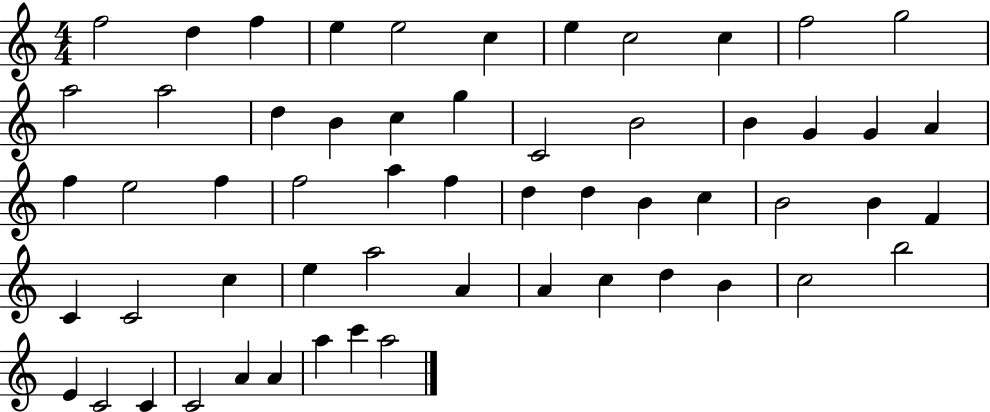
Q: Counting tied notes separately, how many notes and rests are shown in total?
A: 57